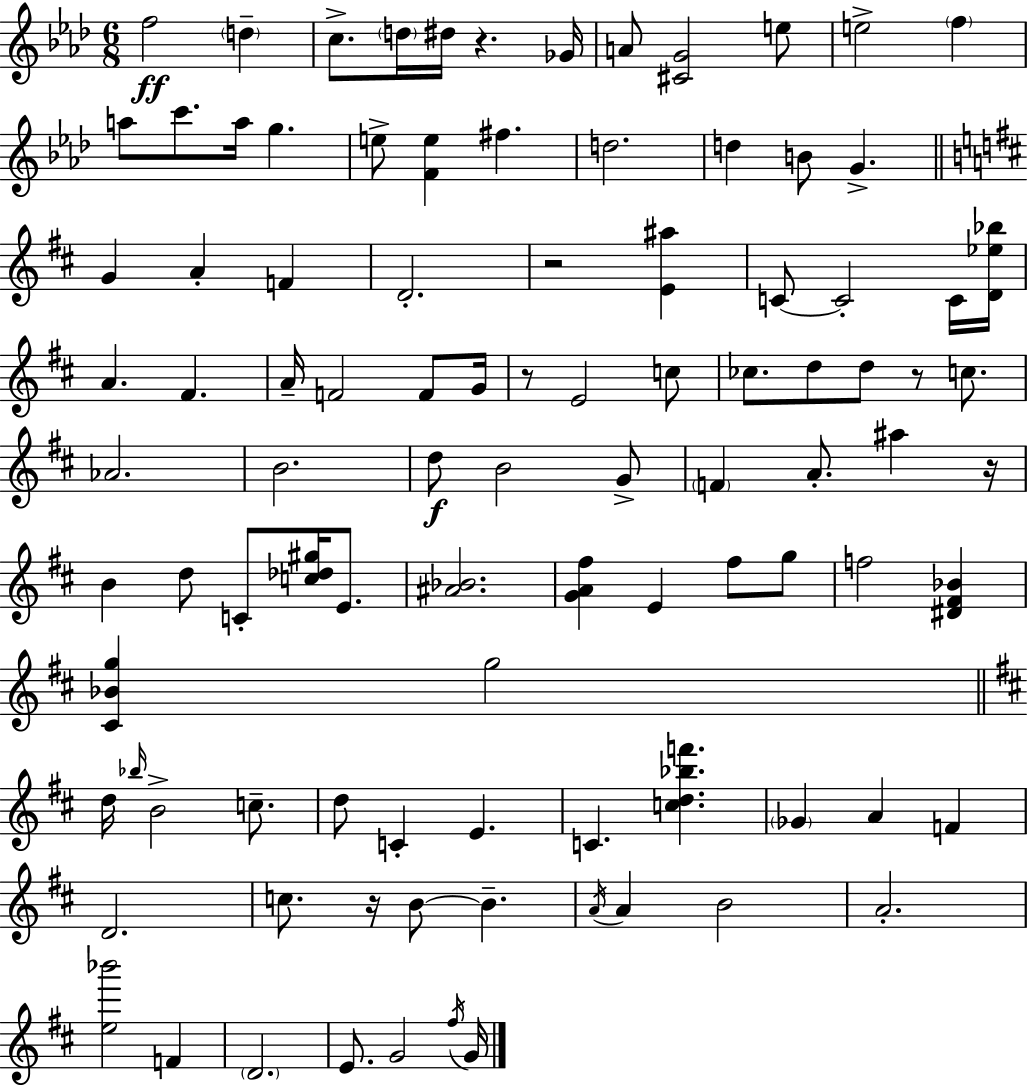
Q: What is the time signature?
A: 6/8